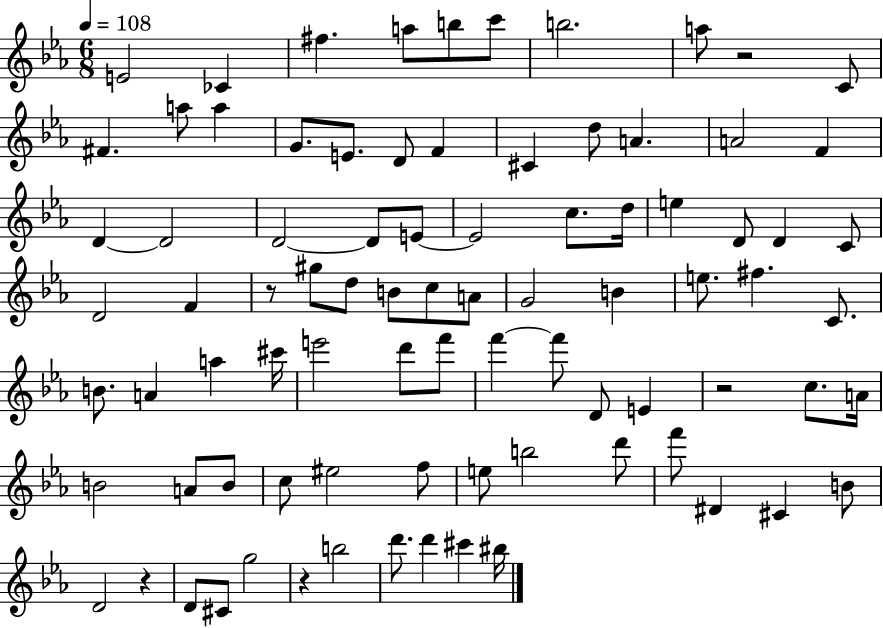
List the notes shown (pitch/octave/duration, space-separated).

E4/h Cb4/q F#5/q. A5/e B5/e C6/e B5/h. A5/e R/h C4/e F#4/q. A5/e A5/q G4/e. E4/e. D4/e F4/q C#4/q D5/e A4/q. A4/h F4/q D4/q D4/h D4/h D4/e E4/e E4/h C5/e. D5/s E5/q D4/e D4/q C4/e D4/h F4/q R/e G#5/e D5/e B4/e C5/e A4/e G4/h B4/q E5/e. F#5/q. C4/e. B4/e. A4/q A5/q C#6/s E6/h D6/e F6/e F6/q F6/e D4/e E4/q R/h C5/e. A4/s B4/h A4/e B4/e C5/e E#5/h F5/e E5/e B5/h D6/e F6/e D#4/q C#4/q B4/e D4/h R/q D4/e C#4/e G5/h R/q B5/h D6/e. D6/q C#6/q B#5/s